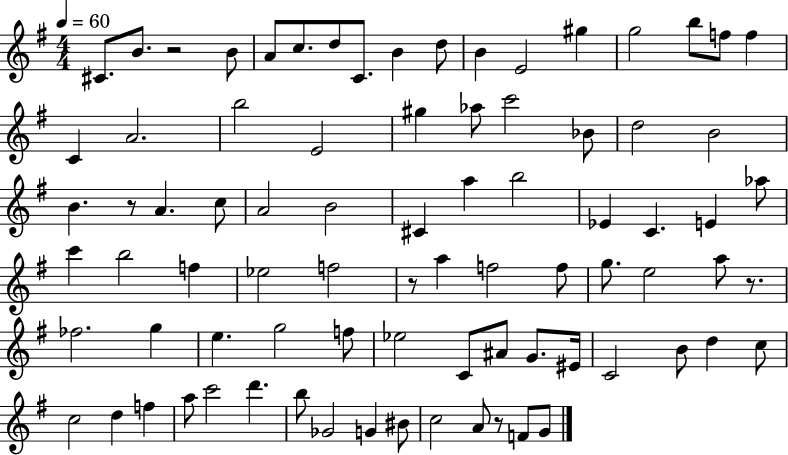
C#4/e. B4/e. R/h B4/e A4/e C5/e. D5/e C4/e. B4/q D5/e B4/q E4/h G#5/q G5/h B5/e F5/e F5/q C4/q A4/h. B5/h E4/h G#5/q Ab5/e C6/h Bb4/e D5/h B4/h B4/q. R/e A4/q. C5/e A4/h B4/h C#4/q A5/q B5/h Eb4/q C4/q. E4/q Ab5/e C6/q B5/h F5/q Eb5/h F5/h R/e A5/q F5/h F5/e G5/e. E5/h A5/e R/e. Fb5/h. G5/q E5/q. G5/h F5/e Eb5/h C4/e A#4/e G4/e. E#4/s C4/h B4/e D5/q C5/e C5/h D5/q F5/q A5/e C6/h D6/q. B5/e Gb4/h G4/q B#4/e C5/h A4/e R/e F4/e G4/e